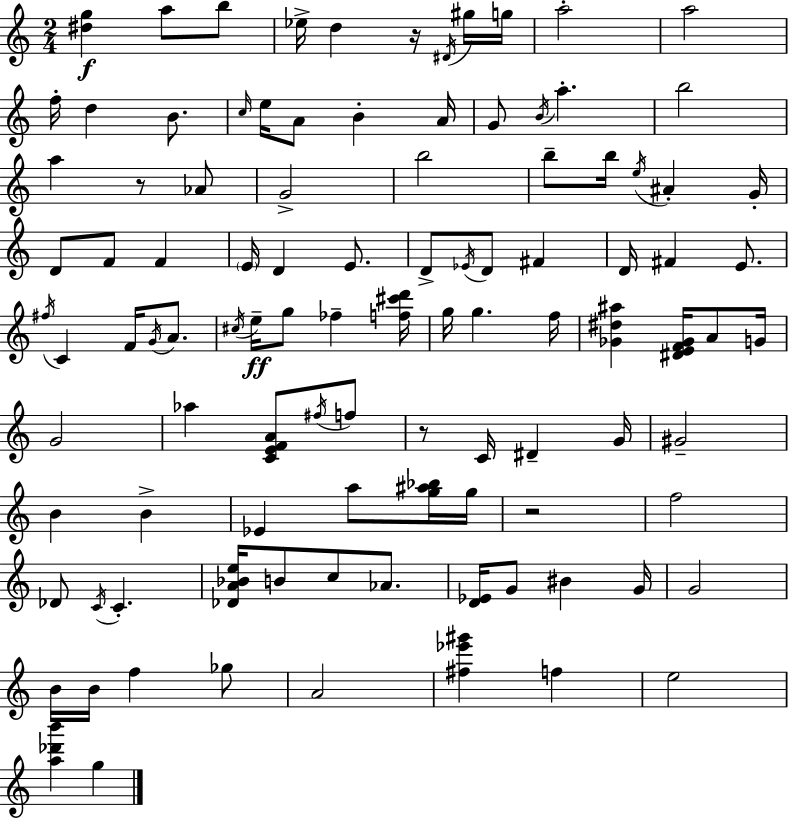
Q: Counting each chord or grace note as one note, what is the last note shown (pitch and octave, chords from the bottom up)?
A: G5